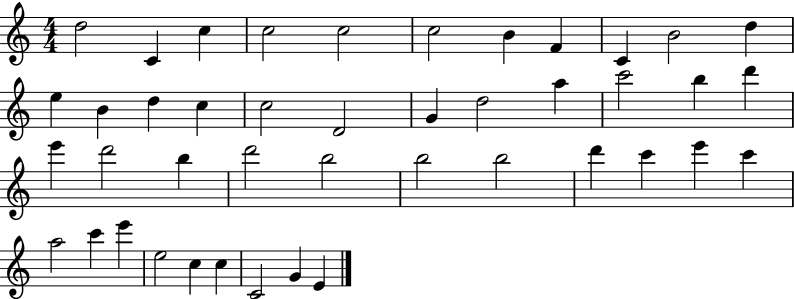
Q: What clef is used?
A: treble